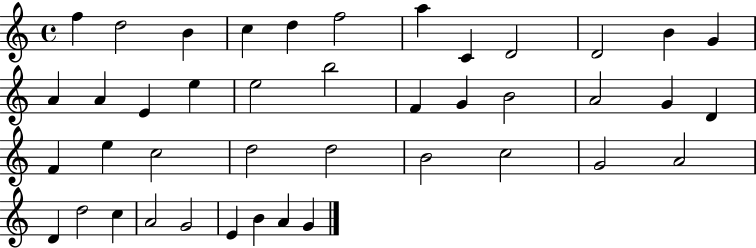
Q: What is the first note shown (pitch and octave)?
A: F5